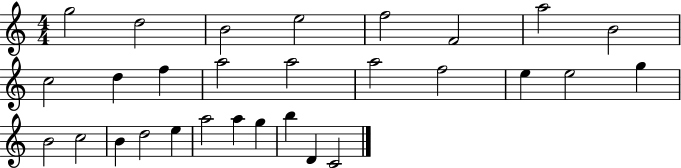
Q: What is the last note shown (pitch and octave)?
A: C4